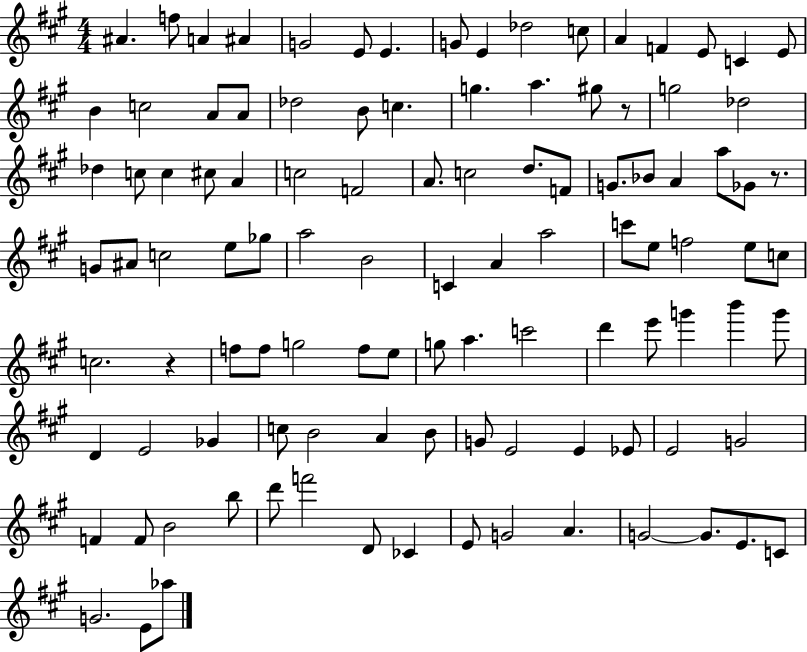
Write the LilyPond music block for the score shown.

{
  \clef treble
  \numericTimeSignature
  \time 4/4
  \key a \major
  ais'4. f''8 a'4 ais'4 | g'2 e'8 e'4. | g'8 e'4 des''2 c''8 | a'4 f'4 e'8 c'4 e'8 | \break b'4 c''2 a'8 a'8 | des''2 b'8 c''4. | g''4. a''4. gis''8 r8 | g''2 des''2 | \break des''4 c''8 c''4 cis''8 a'4 | c''2 f'2 | a'8. c''2 d''8. f'8 | g'8. bes'8 a'4 a''8 ges'8 r8. | \break g'8 ais'8 c''2 e''8 ges''8 | a''2 b'2 | c'4 a'4 a''2 | c'''8 e''8 f''2 e''8 c''8 | \break c''2. r4 | f''8 f''8 g''2 f''8 e''8 | g''8 a''4. c'''2 | d'''4 e'''8 g'''4 b'''4 g'''8 | \break d'4 e'2 ges'4 | c''8 b'2 a'4 b'8 | g'8 e'2 e'4 ees'8 | e'2 g'2 | \break f'4 f'8 b'2 b''8 | d'''8 f'''2 d'8 ces'4 | e'8 g'2 a'4. | g'2~ g'8. e'8. c'8 | \break g'2. e'8 aes''8 | \bar "|."
}